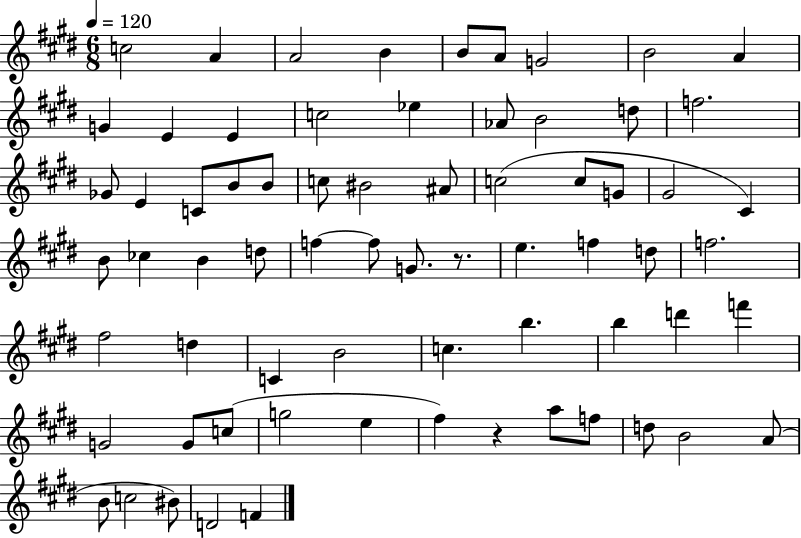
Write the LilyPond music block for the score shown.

{
  \clef treble
  \numericTimeSignature
  \time 6/8
  \key e \major
  \tempo 4 = 120
  c''2 a'4 | a'2 b'4 | b'8 a'8 g'2 | b'2 a'4 | \break g'4 e'4 e'4 | c''2 ees''4 | aes'8 b'2 d''8 | f''2. | \break ges'8 e'4 c'8 b'8 b'8 | c''8 bis'2 ais'8 | c''2( c''8 g'8 | gis'2 cis'4) | \break b'8 ces''4 b'4 d''8 | f''4~ f''8 g'8. r8. | e''4. f''4 d''8 | f''2. | \break fis''2 d''4 | c'4 b'2 | c''4. b''4. | b''4 d'''4 f'''4 | \break g'2 g'8 c''8( | g''2 e''4 | fis''4) r4 a''8 f''8 | d''8 b'2 a'8( | \break b'8 c''2 bis'8) | d'2 f'4 | \bar "|."
}